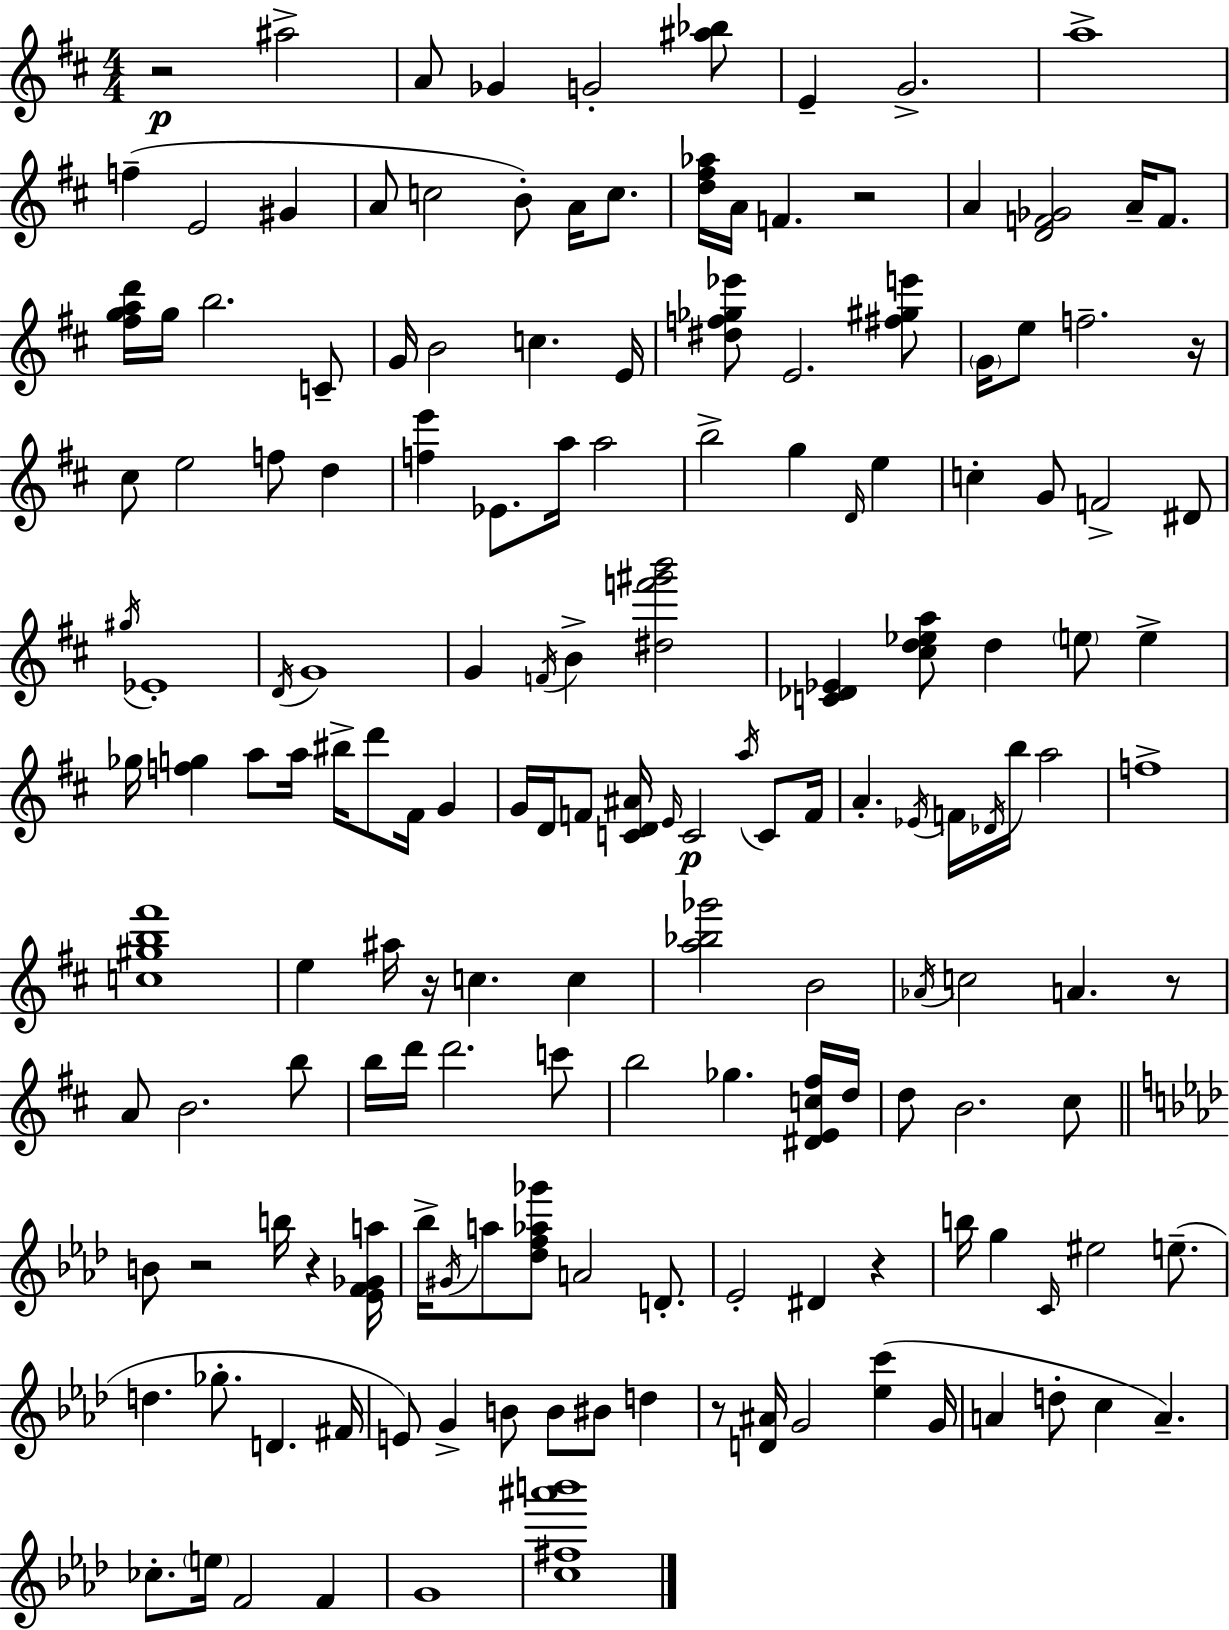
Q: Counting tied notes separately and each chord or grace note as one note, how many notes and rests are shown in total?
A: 163